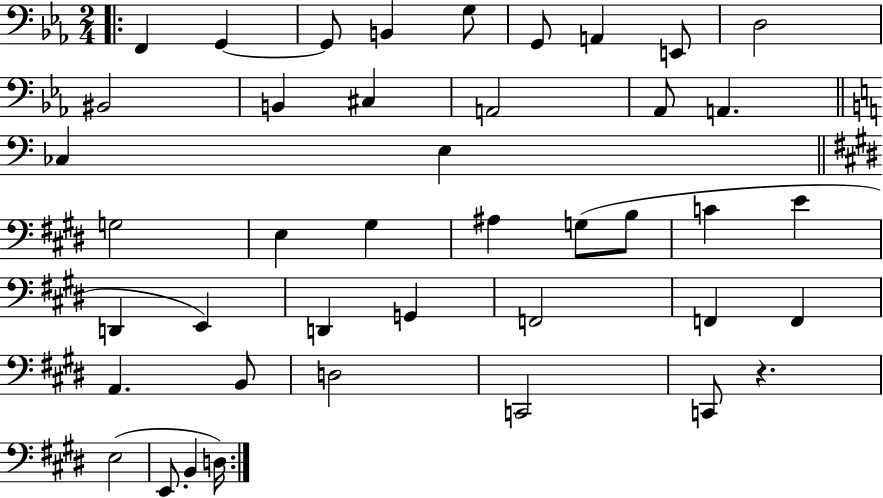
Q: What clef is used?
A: bass